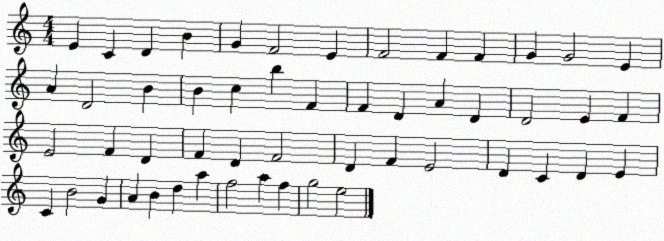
X:1
T:
M:4/4
L:1/8
K:C
E2 C2 D2 B2 | G2 F4 E2 | F4 F2 F2 | G2 G4 E2 |
A2 D4 B2 | B2 c2 b2 F2 | F2 D2 A2 D2 | D4 E2 F2 |
E4 F2 D2 | F2 D2 F4 | D2 F2 E4 | D2 C2 D2 E2 |
C2 B4 G2 | A2 B2 d2 a2 | f4 a2 f2 | g4 e4 |]